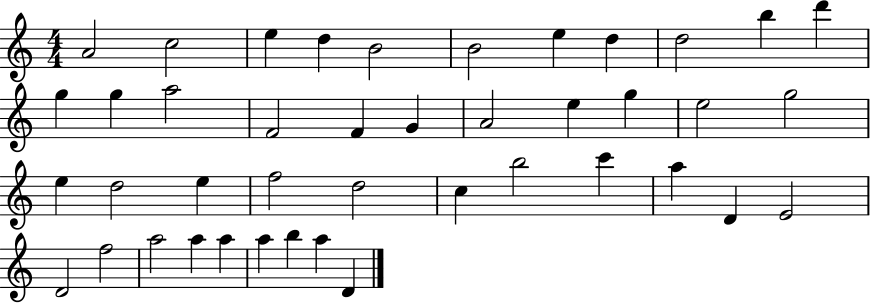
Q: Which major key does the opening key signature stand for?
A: C major